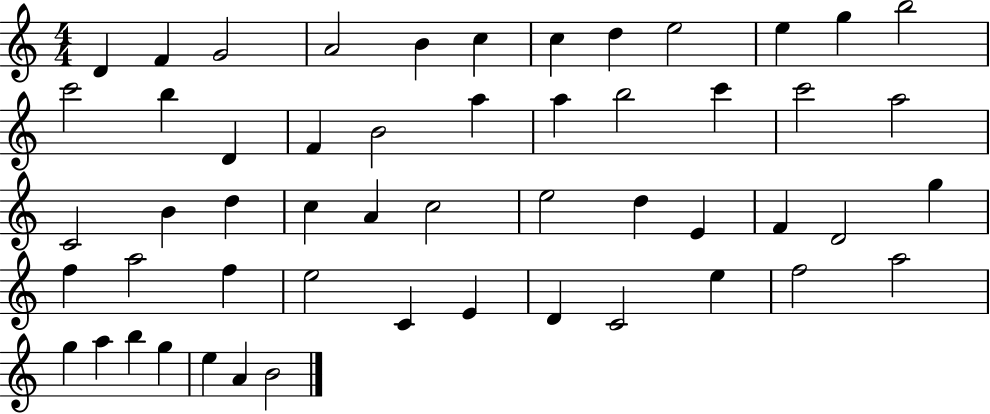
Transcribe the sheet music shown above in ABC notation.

X:1
T:
M:4/4
L:1/8
K:C
D2 F2 G4 | A4 B2 c2 | c2 d2 e4 | e2 g2 b4 |
c'4 b2 D2 | F2 B4 a2 | a2 b4 c'2 | c'4 a4 |
C4 B2 d2 | c2 A2 c4 | e4 d2 E2 | F2 D4 g2 |
f2 a4 f2 | e4 C2 E2 | D2 C4 e2 | f4 a4 |
g2 a2 b2 g2 | e2 A2 B4 |]